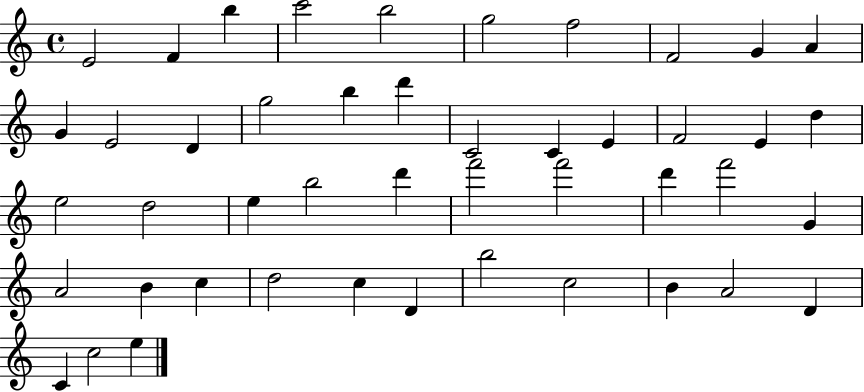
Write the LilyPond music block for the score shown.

{
  \clef treble
  \time 4/4
  \defaultTimeSignature
  \key c \major
  e'2 f'4 b''4 | c'''2 b''2 | g''2 f''2 | f'2 g'4 a'4 | \break g'4 e'2 d'4 | g''2 b''4 d'''4 | c'2 c'4 e'4 | f'2 e'4 d''4 | \break e''2 d''2 | e''4 b''2 d'''4 | f'''2 f'''2 | d'''4 f'''2 g'4 | \break a'2 b'4 c''4 | d''2 c''4 d'4 | b''2 c''2 | b'4 a'2 d'4 | \break c'4 c''2 e''4 | \bar "|."
}